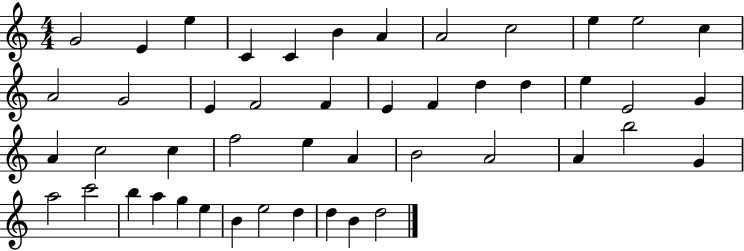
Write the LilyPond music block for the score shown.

{
  \clef treble
  \numericTimeSignature
  \time 4/4
  \key c \major
  g'2 e'4 e''4 | c'4 c'4 b'4 a'4 | a'2 c''2 | e''4 e''2 c''4 | \break a'2 g'2 | e'4 f'2 f'4 | e'4 f'4 d''4 d''4 | e''4 e'2 g'4 | \break a'4 c''2 c''4 | f''2 e''4 a'4 | b'2 a'2 | a'4 b''2 g'4 | \break a''2 c'''2 | b''4 a''4 g''4 e''4 | b'4 e''2 d''4 | d''4 b'4 d''2 | \break \bar "|."
}